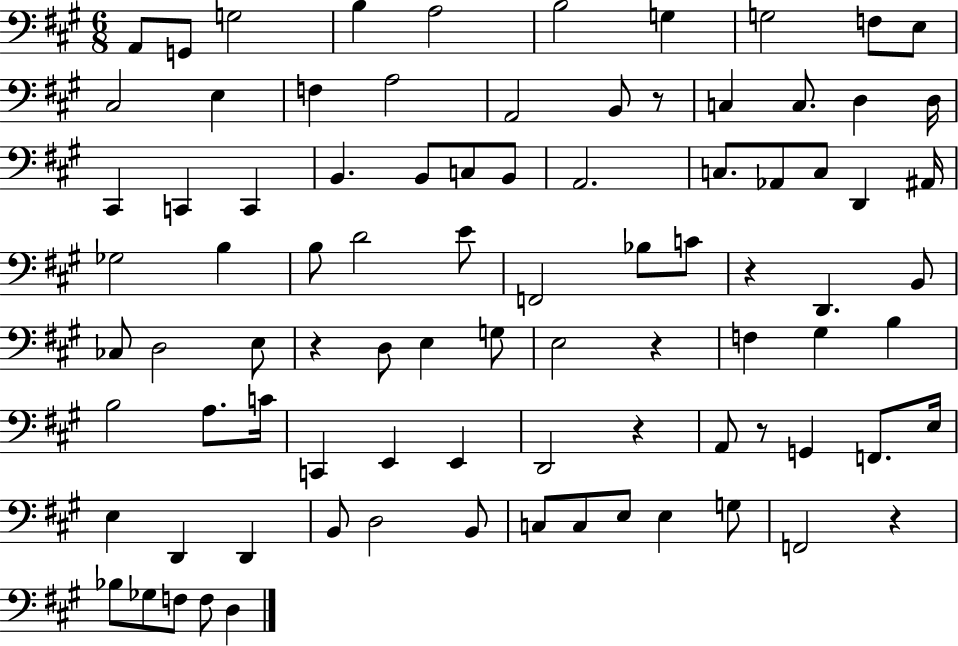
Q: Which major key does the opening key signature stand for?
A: A major